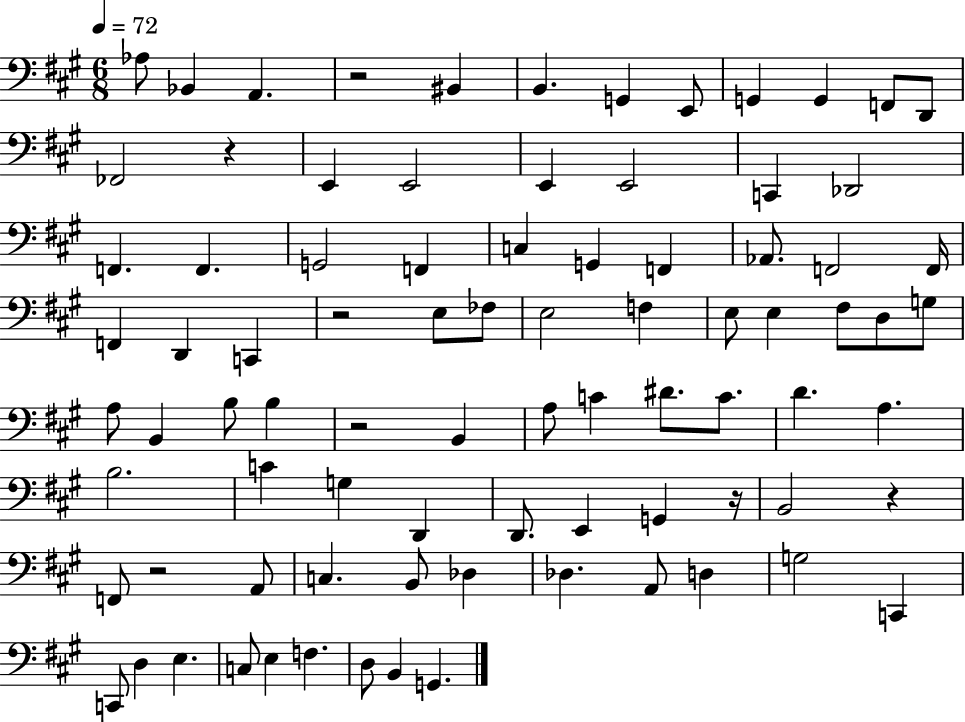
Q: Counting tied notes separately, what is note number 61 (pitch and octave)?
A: A2